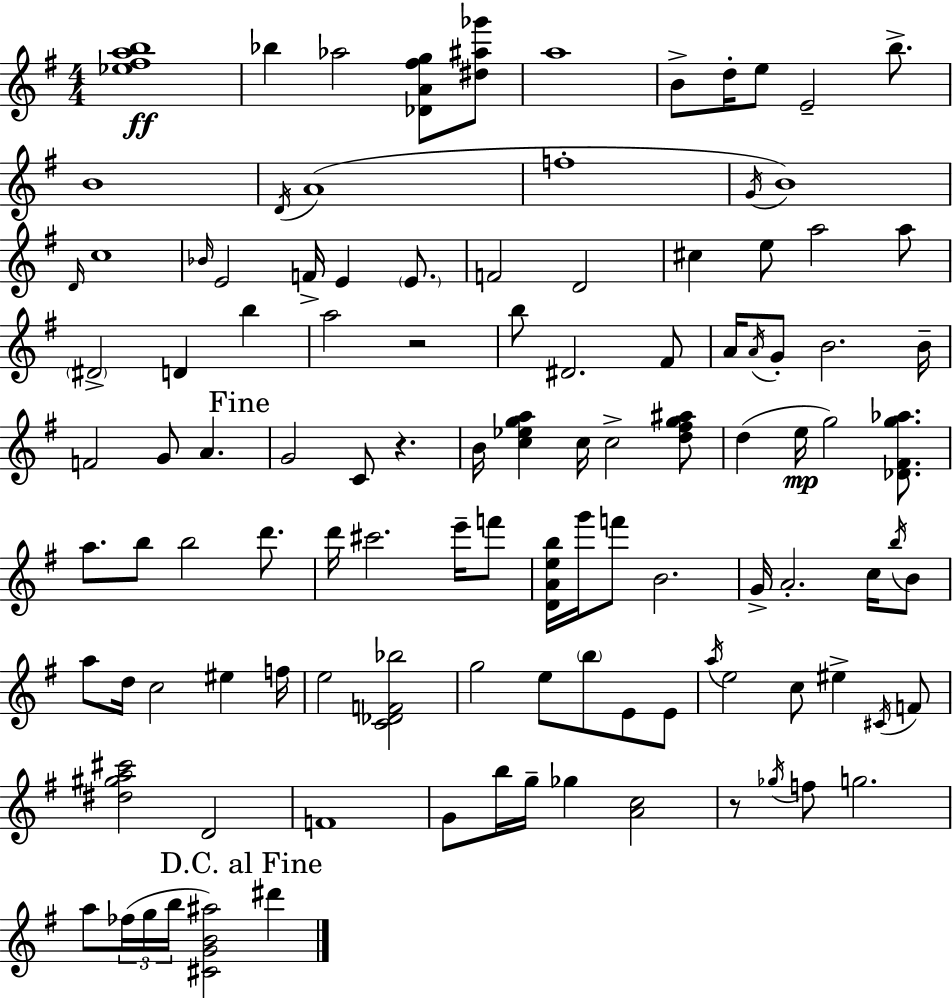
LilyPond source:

{
  \clef treble
  \numericTimeSignature
  \time 4/4
  \key g \major
  <ees'' fis'' a'' b''>1\ff | bes''4 aes''2 <des' a' fis'' g''>8 <dis'' ais'' ges'''>8 | a''1 | b'8-> d''16-. e''8 e'2-- b''8.-> | \break b'1 | \acciaccatura { d'16 } a'1( | f''1-. | \acciaccatura { g'16 } b'1) | \break \grace { d'16 } c''1 | \grace { bes'16 } e'2 f'16-> e'4 \parenthesize e'8. | f'2 d'2 | cis''4 e''8 a''2 a''8 | \break \parenthesize dis'2-> d'4 b''4 | a''2 r2 | b''8 dis'2. fis'8 | a'16 \acciaccatura { a'16 } g'8-. b'2. b'16-- | \break f'2 g'8 a'4. | \once \override Score.RehearsalMark.break-visibility = #begin-of-line-invisible \once \override Score.RehearsalMark.self-alignment-X = #RIGHT \mark "Fine" g'2 c'8 r4. | b'16 <c'' ees'' g'' a''>4 c''16 c''2-> <d'' fis'' g'' ais''>8 | d''4( e''16\mp g''2) <des' fis' g'' aes''>8. | \break a''8. b''8 b''2 d'''8. | d'''16 cis'''2. e'''16-- f'''8 | <d' a' e'' b''>16 g'''16 f'''8 b'2. | g'16-> a'2.-. c''16 \acciaccatura { b''16 } b'8 | \break a''8 d''16 c''2 eis''4 f''16 | e''2 <c' des' f' bes''>2 | g''2 e''8 \parenthesize b''8 e'8 e'8 | \acciaccatura { a''16 } e''2 c''8 eis''4-> \acciaccatura { cis'16 } f'8 | \break <dis'' gis'' a'' cis'''>2 d'2 | f'1 | g'8 b''16 g''16-- ges''4 <a' c''>2 | r8 \acciaccatura { ges''16 } f''8 g''2. | \break a''8 \tuplet 3/2 { fes''16( g''16 b''16 } <cis' g' b' ais''>2) dis'''4 | \once \override Score.RehearsalMark.break-visibility = #begin-of-line-invisible \once \override Score.RehearsalMark.self-alignment-X = #RIGHT \mark "D.C. al Fine" \bar "|."
}